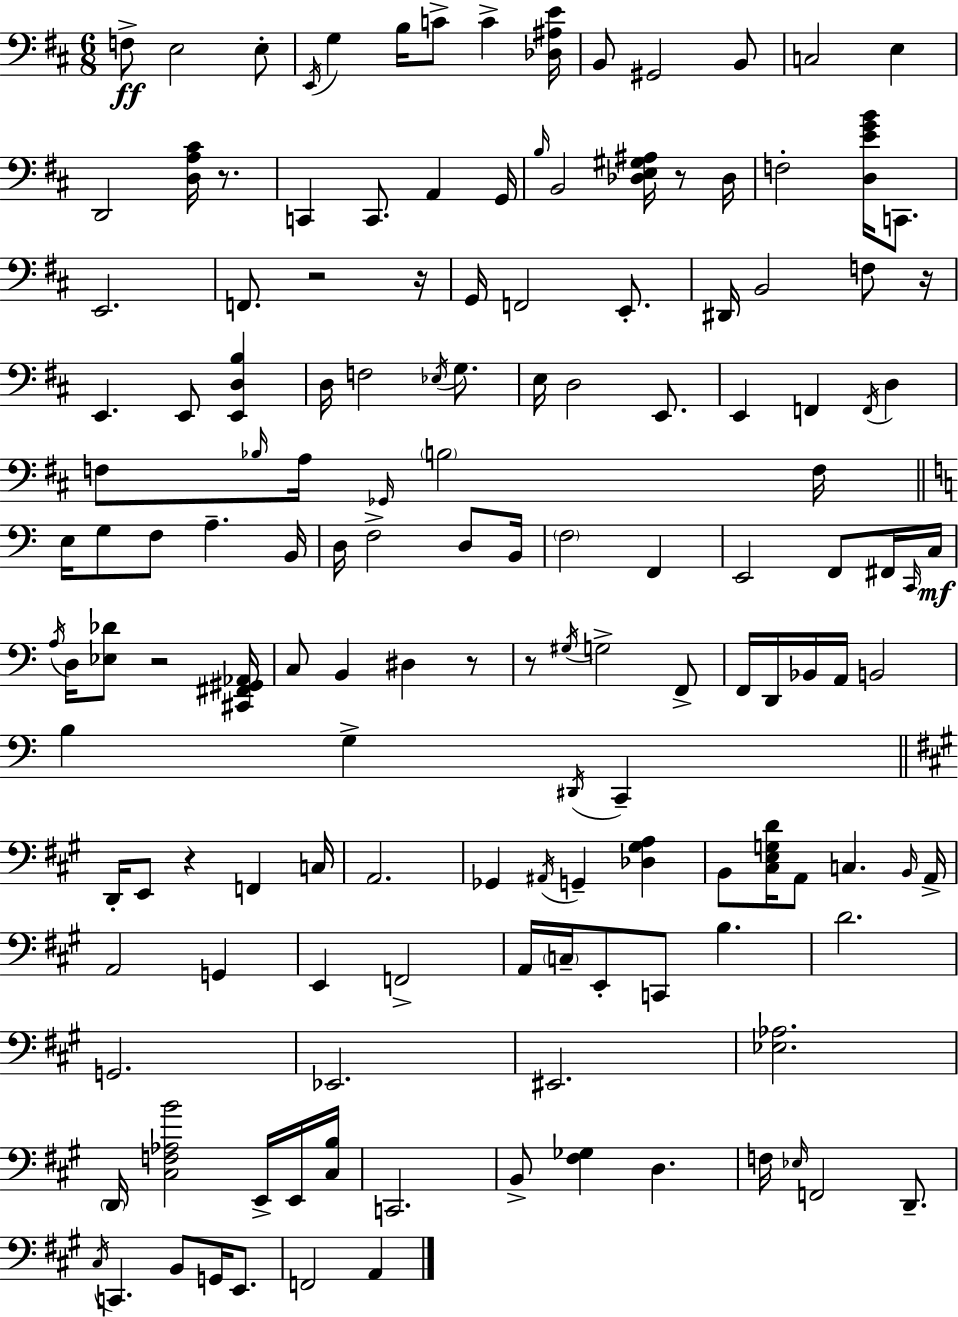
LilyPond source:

{
  \clef bass
  \numericTimeSignature
  \time 6/8
  \key d \major
  f8->\ff e2 e8-. | \acciaccatura { e,16 } g4 b16 c'8-> c'4-> <des ais e'>16 | b,8 gis,2 b,8 | c2 e4 | \break d,2 <d a cis'>16 r8. | c,4 c,8. a,4 g,16 | \grace { b16 } b,2 <des e gis ais>16 r8 des16 | f2-. <d e' g' b'>16 c,8. | \break e,2. | f,8. r2 r16 | g,16 f,2 e,8.-. | dis,16 b,2 f8 r16 | \break e,4. e,8 <e, d b>4 | d16 f2 \acciaccatura { ees16 } g8. | e16 d2 e,8. | e,4 f,4 \acciaccatura { f,16 } d4 | \break f8 \grace { bes16 } a16 \grace { ges,16 } \parenthesize b2 f16 | \bar "||" \break \key c \major e16 g8 f8 a4.-- b,16 | d16 f2-> d8 b,16 | \parenthesize f2 f,4 | e,2 f,8 fis,16 \grace { c,16 }\mf c16 | \break \acciaccatura { a16 } d16 <ees des'>8 r2 <cis, fis, gis, aes,>16 | c8 b,4 dis4 r8 | r8 \acciaccatura { gis16 } g2-> f,8-> | f,16 d,16 bes,16 a,16 b,2 | \break b4 g4-> \acciaccatura { dis,16 } c,4-- | \bar "||" \break \key a \major d,16-. e,8 r4 f,4 c16 | a,2. | ges,4 \acciaccatura { ais,16 } g,4-- <des gis a>4 | b,8 <cis e g d'>16 a,8 c4. \grace { b,16 } a,16-> | \break a,2 g,4 | e,4 f,2-> | a,16 \parenthesize c16-- e,8-. c,8 b4. | d'2. | \break g,2. | ees,2. | eis,2. | <ees aes>2. | \break \parenthesize d,16 <cis f aes b'>2 e,16-> e,16 <cis b>16 | c,2. | b,8-> <fis ges>4 d4. | f16 \grace { ees16 } f,2 d,8.-- | \break \acciaccatura { cis16 } c,4. b,8 g,16 e,8. | f,2 a,4 | \bar "|."
}